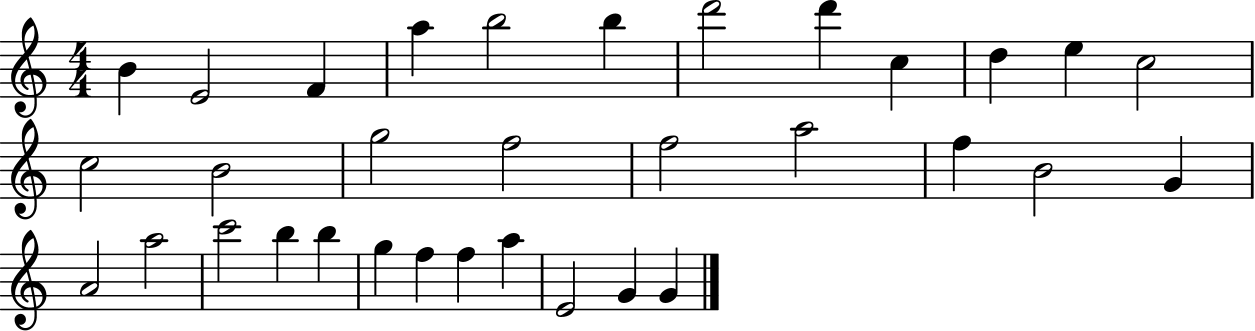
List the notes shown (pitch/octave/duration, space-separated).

B4/q E4/h F4/q A5/q B5/h B5/q D6/h D6/q C5/q D5/q E5/q C5/h C5/h B4/h G5/h F5/h F5/h A5/h F5/q B4/h G4/q A4/h A5/h C6/h B5/q B5/q G5/q F5/q F5/q A5/q E4/h G4/q G4/q